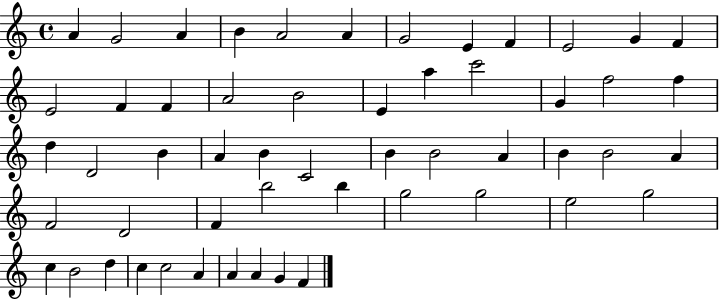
A4/q G4/h A4/q B4/q A4/h A4/q G4/h E4/q F4/q E4/h G4/q F4/q E4/h F4/q F4/q A4/h B4/h E4/q A5/q C6/h G4/q F5/h F5/q D5/q D4/h B4/q A4/q B4/q C4/h B4/q B4/h A4/q B4/q B4/h A4/q F4/h D4/h F4/q B5/h B5/q G5/h G5/h E5/h G5/h C5/q B4/h D5/q C5/q C5/h A4/q A4/q A4/q G4/q F4/q